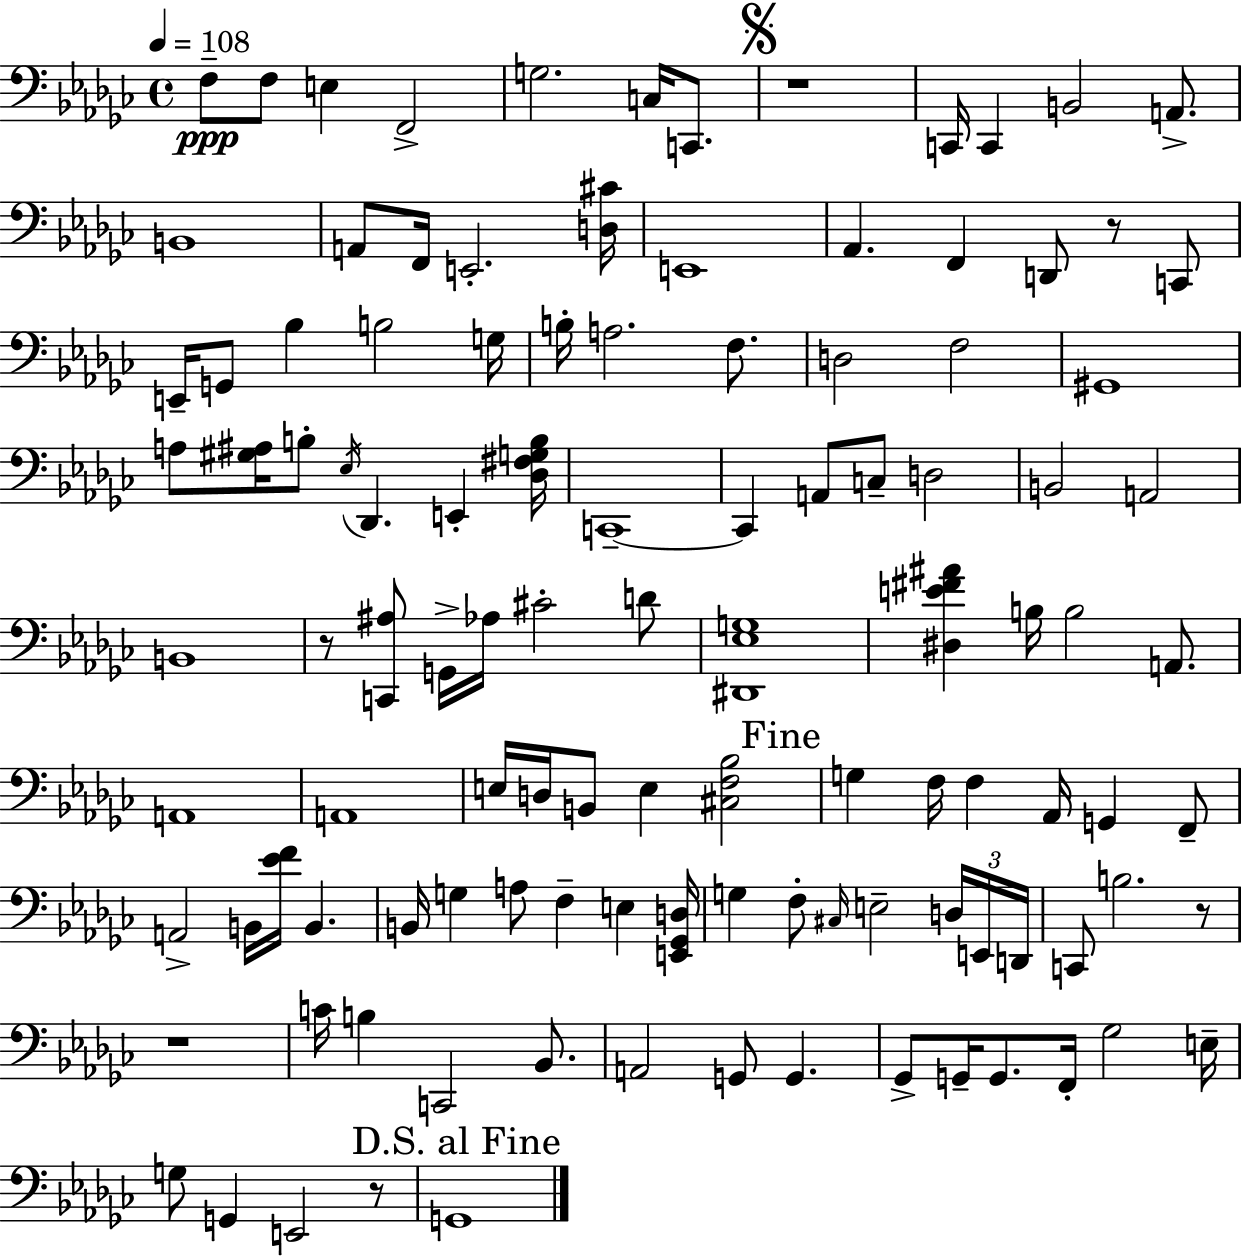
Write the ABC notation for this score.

X:1
T:
M:C
L:1/8
Q:1/4=108
K:Ebm clef=bass
!ppp!!tenuto!F, F, =E,2 !accent!F,,4 | =G,6 =C,/2 =C,,3/2 !segno!| z8 | =C,,/2 =C,,2 =B,,4 !accent!=A,,3/2 |
=B,,8 | =A,, F,,/2 .=E,,6 [=D,^C]/2 | =E,,8 | A,,3 F,,2 =D,, z =C,, |
!tenuto!=E,,/2 =G,, B,2 =B,4 =G,/2 | .=B,/2 =A,6 F,3/2 | =D,4 F,4 | ^G,,8 |
=A, [^G,^A,]/2 .=B, {/E,/2} D,,3 .=E,,2 [D,^F,=G,=B,]/2 | !tenuto!=C,,8- | =C,,2 =A,, !tenuto!=C, =D,4 | =B,,4 =A,,4 |
=B,,8 | z [=C,,^A,] !accent!=G,,/2 _A,/2 .^C4 =D | [^D,,E,=G,]8 | [^D,=E^F^A]2 =B,/2 =B,4 =A,,3/2 |
=A,,8 | =A,,8 | =E,/2 =D,/2 =B,, =E,2 [^C,F,_B,]4 "^Fine"| =G,2 F,/2 F,2 A,,/2 =G,,2 !tenuto!F,, |
!accent!=A,,4 =B,,/2 [EF]/2 =B,,3 | =B,,/2 =G,2 =A, !tenuto!F,2 =E,2 [=E,,_G,,=D,]/2 | =G,2 .F, {^C,/2} !tenuto!=E,4 (3=D,/2 =E,,/2 =D,,/2 | =C,, =B,6 z |
z8 | =C/2 =B,2 =C,,4 _B,,3/2 | =A,,4 =G,, =G,,3 | !accent!G,, !tenuto!=G,,/2 =G,,3/2 .F,,/2 _G,4 !tenuto!=E,/2 |
=G, =G,,2 =E,,4 z | =G,,8 "^D.S. al Fine"|]